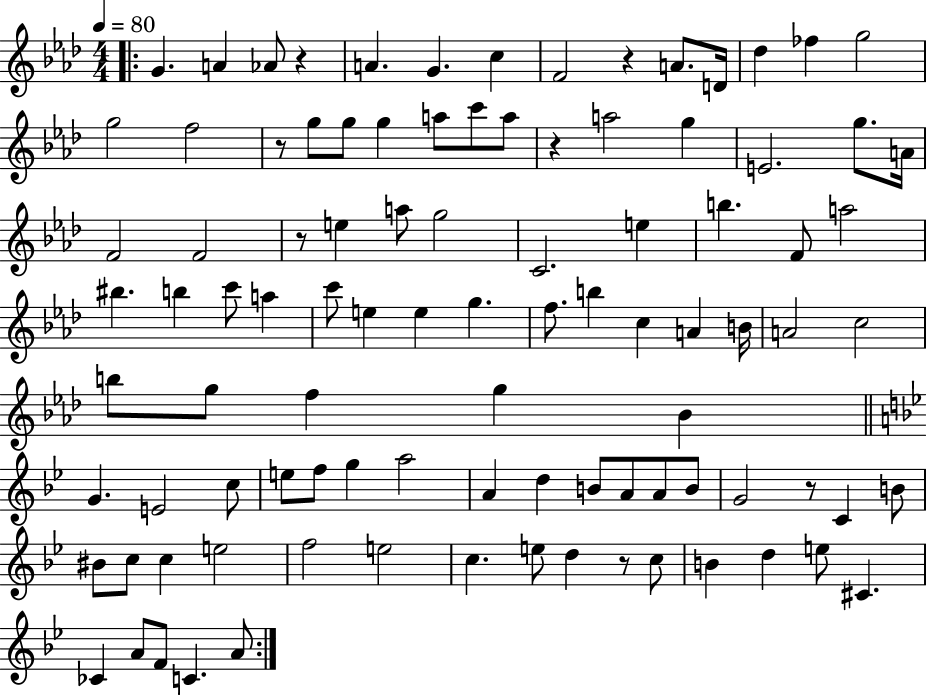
{
  \clef treble
  \numericTimeSignature
  \time 4/4
  \key aes \major
  \tempo 4 = 80
  \repeat volta 2 { \bar ".|:" g'4. a'4 aes'8 r4 | a'4. g'4. c''4 | f'2 r4 a'8. d'16 | des''4 fes''4 g''2 | \break g''2 f''2 | r8 g''8 g''8 g''4 a''8 c'''8 a''8 | r4 a''2 g''4 | e'2. g''8. a'16 | \break f'2 f'2 | r8 e''4 a''8 g''2 | c'2. e''4 | b''4. f'8 a''2 | \break bis''4. b''4 c'''8 a''4 | c'''8 e''4 e''4 g''4. | f''8. b''4 c''4 a'4 b'16 | a'2 c''2 | \break b''8 g''8 f''4 g''4 bes'4 | \bar "||" \break \key bes \major g'4. e'2 c''8 | e''8 f''8 g''4 a''2 | a'4 d''4 b'8 a'8 a'8 b'8 | g'2 r8 c'4 b'8 | \break bis'8 c''8 c''4 e''2 | f''2 e''2 | c''4. e''8 d''4 r8 c''8 | b'4 d''4 e''8 cis'4. | \break ces'4 a'8 f'8 c'4. a'8 | }
}